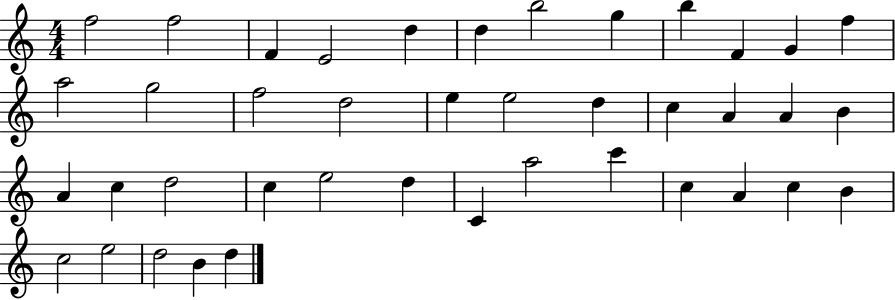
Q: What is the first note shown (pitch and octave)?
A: F5